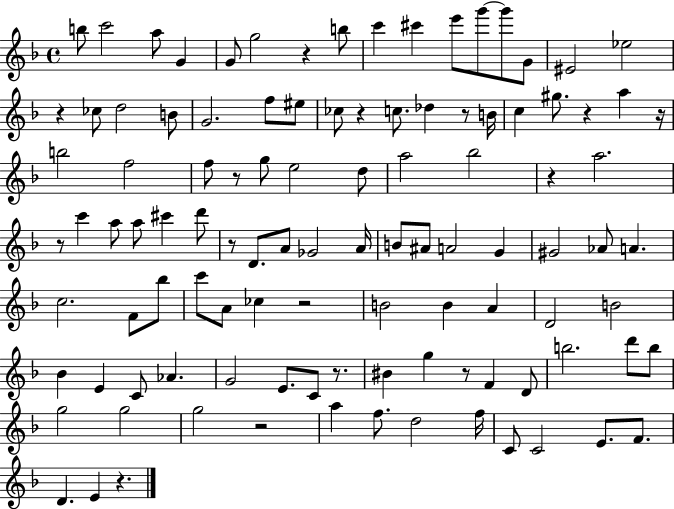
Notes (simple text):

B5/e C6/h A5/e G4/q G4/e G5/h R/q B5/e C6/q C#6/q E6/e G6/e G6/e G4/e E#4/h Eb5/h R/q Cb5/e D5/h B4/e G4/h. F5/e E#5/e Cb5/e R/q C5/e. Db5/q R/e B4/s C5/q G#5/e. R/q A5/q R/s B5/h F5/h F5/e R/e G5/e E5/h D5/e A5/h Bb5/h R/q A5/h. R/e C6/q A5/e A5/e C#6/q D6/e R/e D4/e. A4/e Gb4/h A4/s B4/e A#4/e A4/h G4/q G#4/h Ab4/e A4/q. C5/h. F4/e Bb5/e C6/e A4/e Cb5/q R/h B4/h B4/q A4/q D4/h B4/h Bb4/q E4/q C4/e Ab4/q. G4/h E4/e. C4/e R/e. B#4/q G5/q R/e F4/q D4/e B5/h. D6/e B5/e G5/h G5/h G5/h R/h A5/q F5/e. D5/h F5/s C4/e C4/h E4/e. F4/e. D4/q. E4/q R/q.